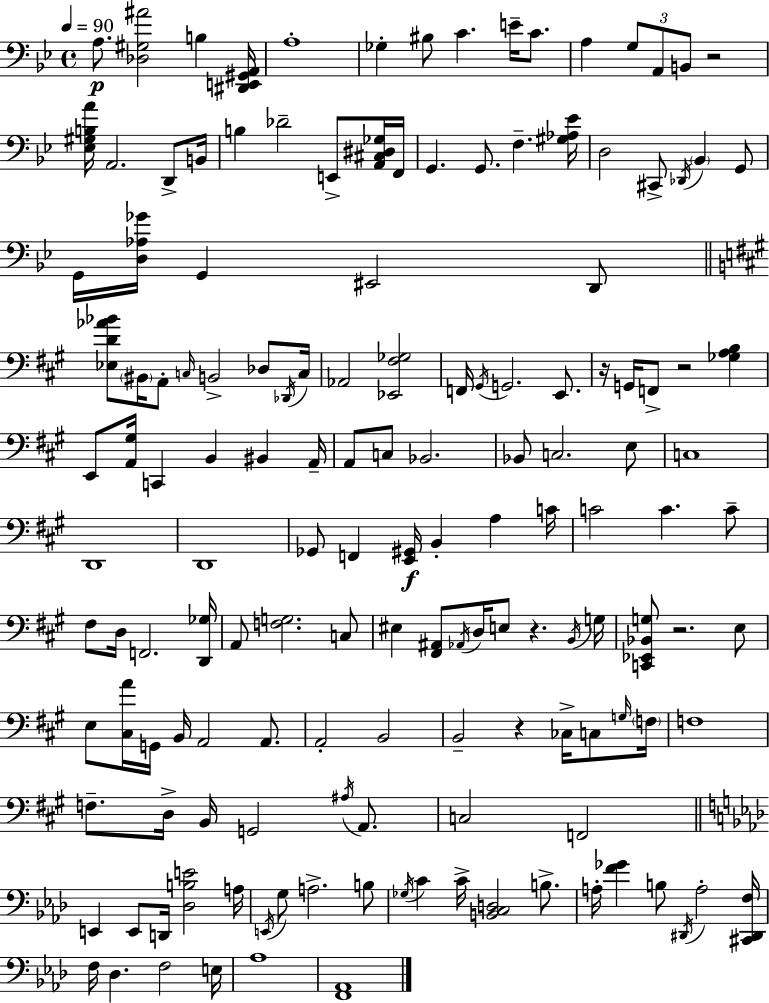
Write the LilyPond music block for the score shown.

{
  \clef bass
  \time 4/4
  \defaultTimeSignature
  \key bes \major
  \tempo 4 = 90
  a8.\p <des gis ais'>2 b4 <dis, e, gis, a,>16 | a1-. | ges4-. bis8 c'4. e'16-- c'8. | a4 \tuplet 3/2 { g8 a,8 b,8 } r2 | \break <ees gis b a'>16 a,2. d,8-> b,16 | b4 des'2-- e,8-> <a, cis dis ges>16 f,16 | g,4. g,8. f4.-- <gis aes ees'>16 | d2 cis,8-> \acciaccatura { des,16 } \parenthesize bes,4 g,8 | \break g,16 <d aes ges'>16 g,4 eis,2 d,8 | \bar "||" \break \key a \major <ees d' aes' bes'>8 \parenthesize bis,16 a,8-. \grace { c16 } b,2-> des8 \acciaccatura { des,16 } c16 | aes,2 <ees, fis ges>2 | f,16 \acciaccatura { gis,16 } g,2. e,8. | r16 g,16 f,8-> r2 <ges a b>4 | \break e,8 <a, gis>16 c,4 b,4 bis,4 a,16-- | a,8 c8 bes,2. | bes,8 c2. e8 | c1 | \break d,1 | d,1 | ges,8 f,4 <e, gis,>16\f b,4-. a4 c'16 | c'2 c'4. c'8-- | \break fis8 d16 f,2. <d, ges>16 | a,8 <f g>2. c8 | eis4 <fis, ais,>8 \acciaccatura { aes,16 } d16 e8 r4. \acciaccatura { b,16 } g16 | <c, ees, bes, g>8 r2. e8 | \break e8 <cis a'>16 g,16 b,16 a,2 a,8. | a,2-. b,2 | b,2-- r4 ces16-> c8 \grace { g16 } \parenthesize f16 | f1 | \break f8.-- d16-> b,16 g,2 \acciaccatura { ais16 } a,8. | c2 f,2 | \bar "||" \break \key aes \major e,4 e,8 d,16 <des b e'>2 a16 | \acciaccatura { e,16 } g8 a2.-> b8 | \acciaccatura { ges16 } c'4 c'16-> <b, c d>2 b8.-> | a16-. <f' ges'>4 b8 \acciaccatura { dis,16 } a2-. <cis, dis, f>16 | \break f16 des4. f2 e16 | aes1 | <f, aes,>1 | \bar "|."
}